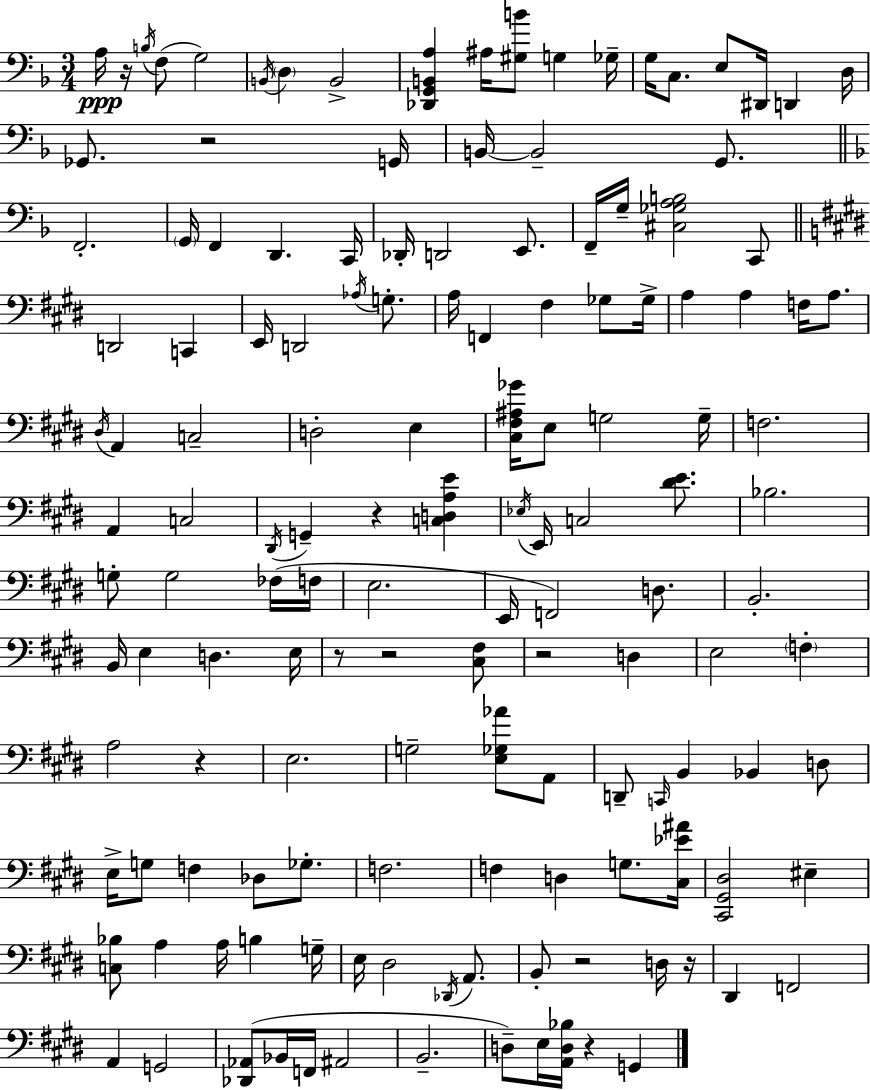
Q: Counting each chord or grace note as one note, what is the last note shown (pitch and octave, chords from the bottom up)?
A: G2